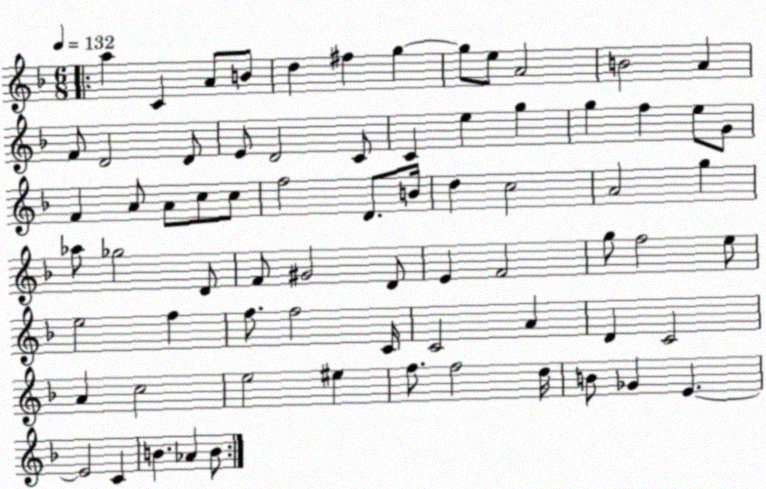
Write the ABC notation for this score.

X:1
T:
M:6/8
L:1/8
Q:1/4=132
K:F
|: a2 C2 A =B | d2 ^f2 g2- | g e A4 | =B4 A2 |
F D4 D | E D4 C | C2 e2 g2 | g2 f2 e G |
F2 A A c c | f4 D3/2 =B/2 | d2 c4 | A4 g2 |
_a _g4 D | F ^G4 D | E2 F4 | g f4 e |
e4 f2 | f3/2 f4 C/2 | C4 A2 | D2 C4 |
A2 c4 | e4 ^e2 | f3/2 f4 d/2 | =B _G2 E3- |
E4 C2 | =B3 _A2 =B :|